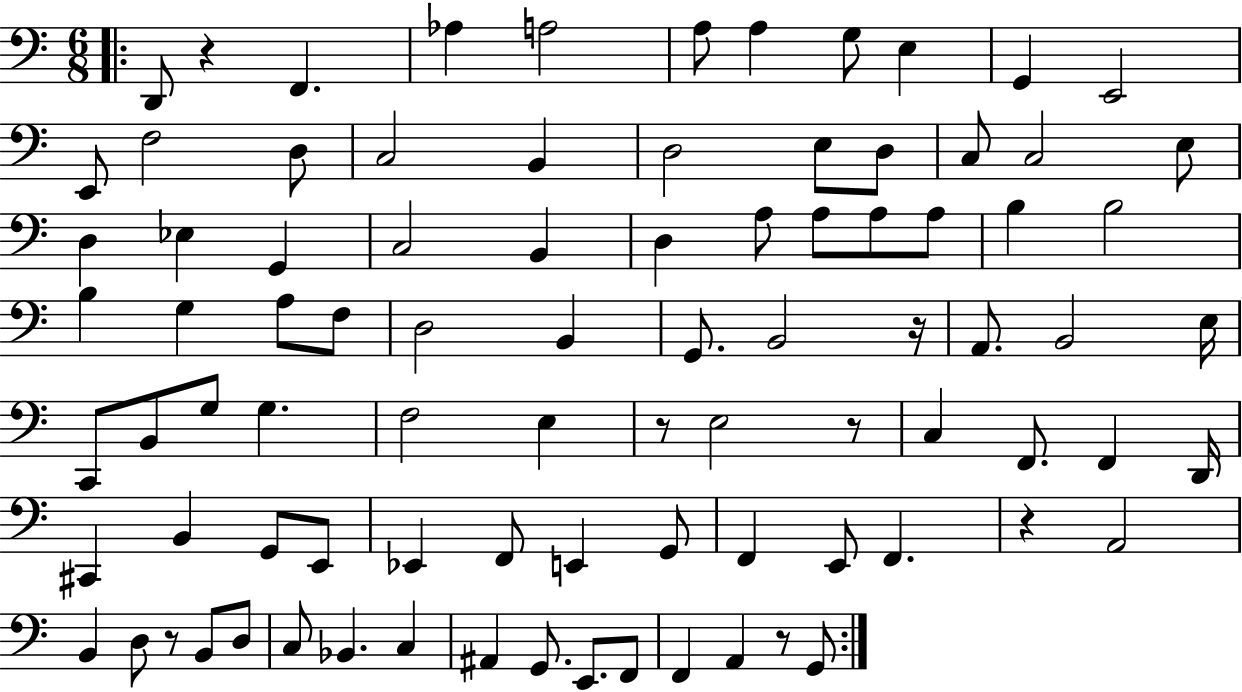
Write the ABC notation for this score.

X:1
T:
M:6/8
L:1/8
K:C clef=bass
|: D,, z2 F,,3 | _A,2 =A,4 | A, A,2 G, E,2 | G,,2 E,,4 |
E,, F,4 D, | C,4 B,,2 | D,4 E, D, | C, C,4 E, |
D,2 _E,2 G,,2 | C,4 B,,2 | D,2 A, A, A, A, | B,2 B,4 |
B,2 G,2 A, F, | D,4 B,,2 | G,,3/2 B,,4 z/2 | A,,3/2 B,,4 E,/2 |
C,, B,, G, G,3 | F,4 E,2 | z E,4 z | C,2 F,,3/2 F,,2 D,,/2 |
^C,,2 B,,2 G,, E,, | _E,,2 F,, =E,,2 G,, | F,,2 E,, F,,3 | z2 A,,4 |
B,,2 D, z B,, D, | C, _B,,3 C,2 | ^A,,2 G,,3/2 E,,3/2 F,, | F,,2 A,,2 z G,, :|